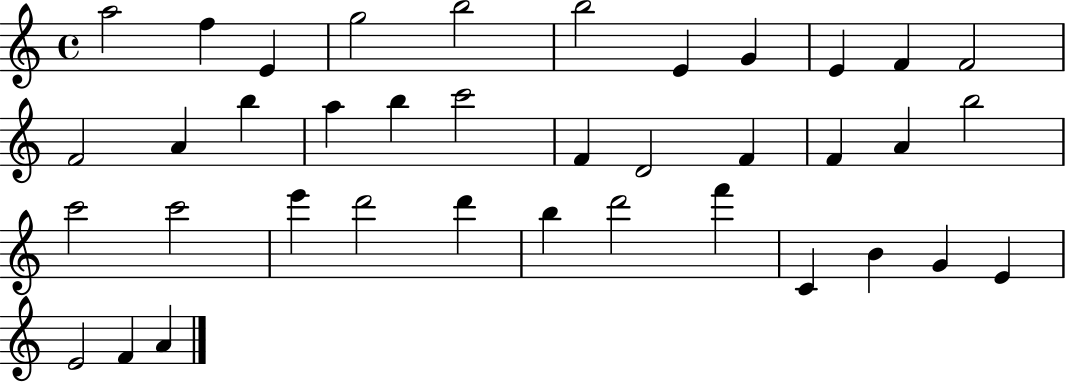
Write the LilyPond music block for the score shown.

{
  \clef treble
  \time 4/4
  \defaultTimeSignature
  \key c \major
  a''2 f''4 e'4 | g''2 b''2 | b''2 e'4 g'4 | e'4 f'4 f'2 | \break f'2 a'4 b''4 | a''4 b''4 c'''2 | f'4 d'2 f'4 | f'4 a'4 b''2 | \break c'''2 c'''2 | e'''4 d'''2 d'''4 | b''4 d'''2 f'''4 | c'4 b'4 g'4 e'4 | \break e'2 f'4 a'4 | \bar "|."
}